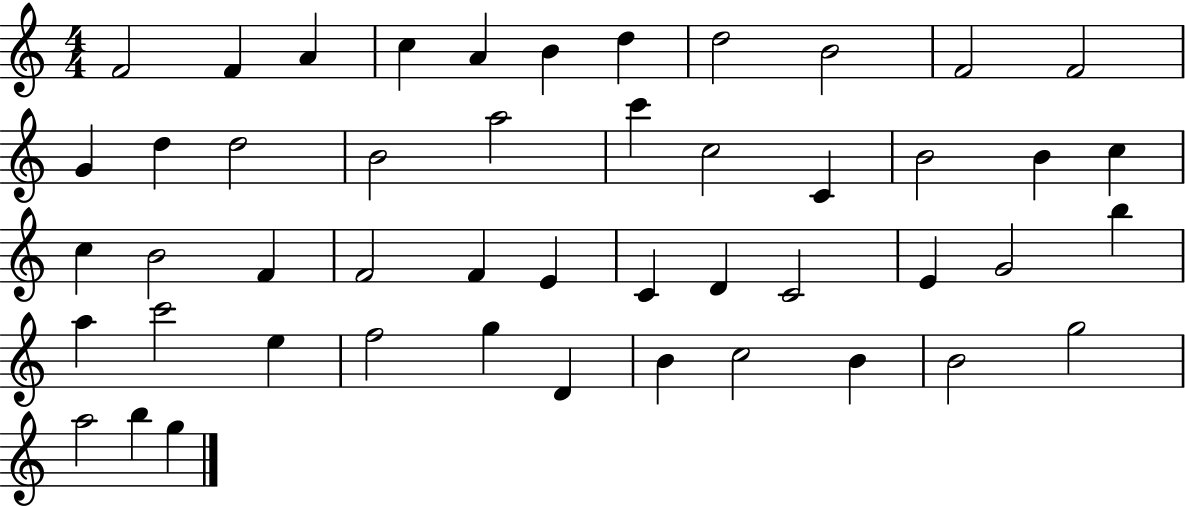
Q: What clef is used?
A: treble